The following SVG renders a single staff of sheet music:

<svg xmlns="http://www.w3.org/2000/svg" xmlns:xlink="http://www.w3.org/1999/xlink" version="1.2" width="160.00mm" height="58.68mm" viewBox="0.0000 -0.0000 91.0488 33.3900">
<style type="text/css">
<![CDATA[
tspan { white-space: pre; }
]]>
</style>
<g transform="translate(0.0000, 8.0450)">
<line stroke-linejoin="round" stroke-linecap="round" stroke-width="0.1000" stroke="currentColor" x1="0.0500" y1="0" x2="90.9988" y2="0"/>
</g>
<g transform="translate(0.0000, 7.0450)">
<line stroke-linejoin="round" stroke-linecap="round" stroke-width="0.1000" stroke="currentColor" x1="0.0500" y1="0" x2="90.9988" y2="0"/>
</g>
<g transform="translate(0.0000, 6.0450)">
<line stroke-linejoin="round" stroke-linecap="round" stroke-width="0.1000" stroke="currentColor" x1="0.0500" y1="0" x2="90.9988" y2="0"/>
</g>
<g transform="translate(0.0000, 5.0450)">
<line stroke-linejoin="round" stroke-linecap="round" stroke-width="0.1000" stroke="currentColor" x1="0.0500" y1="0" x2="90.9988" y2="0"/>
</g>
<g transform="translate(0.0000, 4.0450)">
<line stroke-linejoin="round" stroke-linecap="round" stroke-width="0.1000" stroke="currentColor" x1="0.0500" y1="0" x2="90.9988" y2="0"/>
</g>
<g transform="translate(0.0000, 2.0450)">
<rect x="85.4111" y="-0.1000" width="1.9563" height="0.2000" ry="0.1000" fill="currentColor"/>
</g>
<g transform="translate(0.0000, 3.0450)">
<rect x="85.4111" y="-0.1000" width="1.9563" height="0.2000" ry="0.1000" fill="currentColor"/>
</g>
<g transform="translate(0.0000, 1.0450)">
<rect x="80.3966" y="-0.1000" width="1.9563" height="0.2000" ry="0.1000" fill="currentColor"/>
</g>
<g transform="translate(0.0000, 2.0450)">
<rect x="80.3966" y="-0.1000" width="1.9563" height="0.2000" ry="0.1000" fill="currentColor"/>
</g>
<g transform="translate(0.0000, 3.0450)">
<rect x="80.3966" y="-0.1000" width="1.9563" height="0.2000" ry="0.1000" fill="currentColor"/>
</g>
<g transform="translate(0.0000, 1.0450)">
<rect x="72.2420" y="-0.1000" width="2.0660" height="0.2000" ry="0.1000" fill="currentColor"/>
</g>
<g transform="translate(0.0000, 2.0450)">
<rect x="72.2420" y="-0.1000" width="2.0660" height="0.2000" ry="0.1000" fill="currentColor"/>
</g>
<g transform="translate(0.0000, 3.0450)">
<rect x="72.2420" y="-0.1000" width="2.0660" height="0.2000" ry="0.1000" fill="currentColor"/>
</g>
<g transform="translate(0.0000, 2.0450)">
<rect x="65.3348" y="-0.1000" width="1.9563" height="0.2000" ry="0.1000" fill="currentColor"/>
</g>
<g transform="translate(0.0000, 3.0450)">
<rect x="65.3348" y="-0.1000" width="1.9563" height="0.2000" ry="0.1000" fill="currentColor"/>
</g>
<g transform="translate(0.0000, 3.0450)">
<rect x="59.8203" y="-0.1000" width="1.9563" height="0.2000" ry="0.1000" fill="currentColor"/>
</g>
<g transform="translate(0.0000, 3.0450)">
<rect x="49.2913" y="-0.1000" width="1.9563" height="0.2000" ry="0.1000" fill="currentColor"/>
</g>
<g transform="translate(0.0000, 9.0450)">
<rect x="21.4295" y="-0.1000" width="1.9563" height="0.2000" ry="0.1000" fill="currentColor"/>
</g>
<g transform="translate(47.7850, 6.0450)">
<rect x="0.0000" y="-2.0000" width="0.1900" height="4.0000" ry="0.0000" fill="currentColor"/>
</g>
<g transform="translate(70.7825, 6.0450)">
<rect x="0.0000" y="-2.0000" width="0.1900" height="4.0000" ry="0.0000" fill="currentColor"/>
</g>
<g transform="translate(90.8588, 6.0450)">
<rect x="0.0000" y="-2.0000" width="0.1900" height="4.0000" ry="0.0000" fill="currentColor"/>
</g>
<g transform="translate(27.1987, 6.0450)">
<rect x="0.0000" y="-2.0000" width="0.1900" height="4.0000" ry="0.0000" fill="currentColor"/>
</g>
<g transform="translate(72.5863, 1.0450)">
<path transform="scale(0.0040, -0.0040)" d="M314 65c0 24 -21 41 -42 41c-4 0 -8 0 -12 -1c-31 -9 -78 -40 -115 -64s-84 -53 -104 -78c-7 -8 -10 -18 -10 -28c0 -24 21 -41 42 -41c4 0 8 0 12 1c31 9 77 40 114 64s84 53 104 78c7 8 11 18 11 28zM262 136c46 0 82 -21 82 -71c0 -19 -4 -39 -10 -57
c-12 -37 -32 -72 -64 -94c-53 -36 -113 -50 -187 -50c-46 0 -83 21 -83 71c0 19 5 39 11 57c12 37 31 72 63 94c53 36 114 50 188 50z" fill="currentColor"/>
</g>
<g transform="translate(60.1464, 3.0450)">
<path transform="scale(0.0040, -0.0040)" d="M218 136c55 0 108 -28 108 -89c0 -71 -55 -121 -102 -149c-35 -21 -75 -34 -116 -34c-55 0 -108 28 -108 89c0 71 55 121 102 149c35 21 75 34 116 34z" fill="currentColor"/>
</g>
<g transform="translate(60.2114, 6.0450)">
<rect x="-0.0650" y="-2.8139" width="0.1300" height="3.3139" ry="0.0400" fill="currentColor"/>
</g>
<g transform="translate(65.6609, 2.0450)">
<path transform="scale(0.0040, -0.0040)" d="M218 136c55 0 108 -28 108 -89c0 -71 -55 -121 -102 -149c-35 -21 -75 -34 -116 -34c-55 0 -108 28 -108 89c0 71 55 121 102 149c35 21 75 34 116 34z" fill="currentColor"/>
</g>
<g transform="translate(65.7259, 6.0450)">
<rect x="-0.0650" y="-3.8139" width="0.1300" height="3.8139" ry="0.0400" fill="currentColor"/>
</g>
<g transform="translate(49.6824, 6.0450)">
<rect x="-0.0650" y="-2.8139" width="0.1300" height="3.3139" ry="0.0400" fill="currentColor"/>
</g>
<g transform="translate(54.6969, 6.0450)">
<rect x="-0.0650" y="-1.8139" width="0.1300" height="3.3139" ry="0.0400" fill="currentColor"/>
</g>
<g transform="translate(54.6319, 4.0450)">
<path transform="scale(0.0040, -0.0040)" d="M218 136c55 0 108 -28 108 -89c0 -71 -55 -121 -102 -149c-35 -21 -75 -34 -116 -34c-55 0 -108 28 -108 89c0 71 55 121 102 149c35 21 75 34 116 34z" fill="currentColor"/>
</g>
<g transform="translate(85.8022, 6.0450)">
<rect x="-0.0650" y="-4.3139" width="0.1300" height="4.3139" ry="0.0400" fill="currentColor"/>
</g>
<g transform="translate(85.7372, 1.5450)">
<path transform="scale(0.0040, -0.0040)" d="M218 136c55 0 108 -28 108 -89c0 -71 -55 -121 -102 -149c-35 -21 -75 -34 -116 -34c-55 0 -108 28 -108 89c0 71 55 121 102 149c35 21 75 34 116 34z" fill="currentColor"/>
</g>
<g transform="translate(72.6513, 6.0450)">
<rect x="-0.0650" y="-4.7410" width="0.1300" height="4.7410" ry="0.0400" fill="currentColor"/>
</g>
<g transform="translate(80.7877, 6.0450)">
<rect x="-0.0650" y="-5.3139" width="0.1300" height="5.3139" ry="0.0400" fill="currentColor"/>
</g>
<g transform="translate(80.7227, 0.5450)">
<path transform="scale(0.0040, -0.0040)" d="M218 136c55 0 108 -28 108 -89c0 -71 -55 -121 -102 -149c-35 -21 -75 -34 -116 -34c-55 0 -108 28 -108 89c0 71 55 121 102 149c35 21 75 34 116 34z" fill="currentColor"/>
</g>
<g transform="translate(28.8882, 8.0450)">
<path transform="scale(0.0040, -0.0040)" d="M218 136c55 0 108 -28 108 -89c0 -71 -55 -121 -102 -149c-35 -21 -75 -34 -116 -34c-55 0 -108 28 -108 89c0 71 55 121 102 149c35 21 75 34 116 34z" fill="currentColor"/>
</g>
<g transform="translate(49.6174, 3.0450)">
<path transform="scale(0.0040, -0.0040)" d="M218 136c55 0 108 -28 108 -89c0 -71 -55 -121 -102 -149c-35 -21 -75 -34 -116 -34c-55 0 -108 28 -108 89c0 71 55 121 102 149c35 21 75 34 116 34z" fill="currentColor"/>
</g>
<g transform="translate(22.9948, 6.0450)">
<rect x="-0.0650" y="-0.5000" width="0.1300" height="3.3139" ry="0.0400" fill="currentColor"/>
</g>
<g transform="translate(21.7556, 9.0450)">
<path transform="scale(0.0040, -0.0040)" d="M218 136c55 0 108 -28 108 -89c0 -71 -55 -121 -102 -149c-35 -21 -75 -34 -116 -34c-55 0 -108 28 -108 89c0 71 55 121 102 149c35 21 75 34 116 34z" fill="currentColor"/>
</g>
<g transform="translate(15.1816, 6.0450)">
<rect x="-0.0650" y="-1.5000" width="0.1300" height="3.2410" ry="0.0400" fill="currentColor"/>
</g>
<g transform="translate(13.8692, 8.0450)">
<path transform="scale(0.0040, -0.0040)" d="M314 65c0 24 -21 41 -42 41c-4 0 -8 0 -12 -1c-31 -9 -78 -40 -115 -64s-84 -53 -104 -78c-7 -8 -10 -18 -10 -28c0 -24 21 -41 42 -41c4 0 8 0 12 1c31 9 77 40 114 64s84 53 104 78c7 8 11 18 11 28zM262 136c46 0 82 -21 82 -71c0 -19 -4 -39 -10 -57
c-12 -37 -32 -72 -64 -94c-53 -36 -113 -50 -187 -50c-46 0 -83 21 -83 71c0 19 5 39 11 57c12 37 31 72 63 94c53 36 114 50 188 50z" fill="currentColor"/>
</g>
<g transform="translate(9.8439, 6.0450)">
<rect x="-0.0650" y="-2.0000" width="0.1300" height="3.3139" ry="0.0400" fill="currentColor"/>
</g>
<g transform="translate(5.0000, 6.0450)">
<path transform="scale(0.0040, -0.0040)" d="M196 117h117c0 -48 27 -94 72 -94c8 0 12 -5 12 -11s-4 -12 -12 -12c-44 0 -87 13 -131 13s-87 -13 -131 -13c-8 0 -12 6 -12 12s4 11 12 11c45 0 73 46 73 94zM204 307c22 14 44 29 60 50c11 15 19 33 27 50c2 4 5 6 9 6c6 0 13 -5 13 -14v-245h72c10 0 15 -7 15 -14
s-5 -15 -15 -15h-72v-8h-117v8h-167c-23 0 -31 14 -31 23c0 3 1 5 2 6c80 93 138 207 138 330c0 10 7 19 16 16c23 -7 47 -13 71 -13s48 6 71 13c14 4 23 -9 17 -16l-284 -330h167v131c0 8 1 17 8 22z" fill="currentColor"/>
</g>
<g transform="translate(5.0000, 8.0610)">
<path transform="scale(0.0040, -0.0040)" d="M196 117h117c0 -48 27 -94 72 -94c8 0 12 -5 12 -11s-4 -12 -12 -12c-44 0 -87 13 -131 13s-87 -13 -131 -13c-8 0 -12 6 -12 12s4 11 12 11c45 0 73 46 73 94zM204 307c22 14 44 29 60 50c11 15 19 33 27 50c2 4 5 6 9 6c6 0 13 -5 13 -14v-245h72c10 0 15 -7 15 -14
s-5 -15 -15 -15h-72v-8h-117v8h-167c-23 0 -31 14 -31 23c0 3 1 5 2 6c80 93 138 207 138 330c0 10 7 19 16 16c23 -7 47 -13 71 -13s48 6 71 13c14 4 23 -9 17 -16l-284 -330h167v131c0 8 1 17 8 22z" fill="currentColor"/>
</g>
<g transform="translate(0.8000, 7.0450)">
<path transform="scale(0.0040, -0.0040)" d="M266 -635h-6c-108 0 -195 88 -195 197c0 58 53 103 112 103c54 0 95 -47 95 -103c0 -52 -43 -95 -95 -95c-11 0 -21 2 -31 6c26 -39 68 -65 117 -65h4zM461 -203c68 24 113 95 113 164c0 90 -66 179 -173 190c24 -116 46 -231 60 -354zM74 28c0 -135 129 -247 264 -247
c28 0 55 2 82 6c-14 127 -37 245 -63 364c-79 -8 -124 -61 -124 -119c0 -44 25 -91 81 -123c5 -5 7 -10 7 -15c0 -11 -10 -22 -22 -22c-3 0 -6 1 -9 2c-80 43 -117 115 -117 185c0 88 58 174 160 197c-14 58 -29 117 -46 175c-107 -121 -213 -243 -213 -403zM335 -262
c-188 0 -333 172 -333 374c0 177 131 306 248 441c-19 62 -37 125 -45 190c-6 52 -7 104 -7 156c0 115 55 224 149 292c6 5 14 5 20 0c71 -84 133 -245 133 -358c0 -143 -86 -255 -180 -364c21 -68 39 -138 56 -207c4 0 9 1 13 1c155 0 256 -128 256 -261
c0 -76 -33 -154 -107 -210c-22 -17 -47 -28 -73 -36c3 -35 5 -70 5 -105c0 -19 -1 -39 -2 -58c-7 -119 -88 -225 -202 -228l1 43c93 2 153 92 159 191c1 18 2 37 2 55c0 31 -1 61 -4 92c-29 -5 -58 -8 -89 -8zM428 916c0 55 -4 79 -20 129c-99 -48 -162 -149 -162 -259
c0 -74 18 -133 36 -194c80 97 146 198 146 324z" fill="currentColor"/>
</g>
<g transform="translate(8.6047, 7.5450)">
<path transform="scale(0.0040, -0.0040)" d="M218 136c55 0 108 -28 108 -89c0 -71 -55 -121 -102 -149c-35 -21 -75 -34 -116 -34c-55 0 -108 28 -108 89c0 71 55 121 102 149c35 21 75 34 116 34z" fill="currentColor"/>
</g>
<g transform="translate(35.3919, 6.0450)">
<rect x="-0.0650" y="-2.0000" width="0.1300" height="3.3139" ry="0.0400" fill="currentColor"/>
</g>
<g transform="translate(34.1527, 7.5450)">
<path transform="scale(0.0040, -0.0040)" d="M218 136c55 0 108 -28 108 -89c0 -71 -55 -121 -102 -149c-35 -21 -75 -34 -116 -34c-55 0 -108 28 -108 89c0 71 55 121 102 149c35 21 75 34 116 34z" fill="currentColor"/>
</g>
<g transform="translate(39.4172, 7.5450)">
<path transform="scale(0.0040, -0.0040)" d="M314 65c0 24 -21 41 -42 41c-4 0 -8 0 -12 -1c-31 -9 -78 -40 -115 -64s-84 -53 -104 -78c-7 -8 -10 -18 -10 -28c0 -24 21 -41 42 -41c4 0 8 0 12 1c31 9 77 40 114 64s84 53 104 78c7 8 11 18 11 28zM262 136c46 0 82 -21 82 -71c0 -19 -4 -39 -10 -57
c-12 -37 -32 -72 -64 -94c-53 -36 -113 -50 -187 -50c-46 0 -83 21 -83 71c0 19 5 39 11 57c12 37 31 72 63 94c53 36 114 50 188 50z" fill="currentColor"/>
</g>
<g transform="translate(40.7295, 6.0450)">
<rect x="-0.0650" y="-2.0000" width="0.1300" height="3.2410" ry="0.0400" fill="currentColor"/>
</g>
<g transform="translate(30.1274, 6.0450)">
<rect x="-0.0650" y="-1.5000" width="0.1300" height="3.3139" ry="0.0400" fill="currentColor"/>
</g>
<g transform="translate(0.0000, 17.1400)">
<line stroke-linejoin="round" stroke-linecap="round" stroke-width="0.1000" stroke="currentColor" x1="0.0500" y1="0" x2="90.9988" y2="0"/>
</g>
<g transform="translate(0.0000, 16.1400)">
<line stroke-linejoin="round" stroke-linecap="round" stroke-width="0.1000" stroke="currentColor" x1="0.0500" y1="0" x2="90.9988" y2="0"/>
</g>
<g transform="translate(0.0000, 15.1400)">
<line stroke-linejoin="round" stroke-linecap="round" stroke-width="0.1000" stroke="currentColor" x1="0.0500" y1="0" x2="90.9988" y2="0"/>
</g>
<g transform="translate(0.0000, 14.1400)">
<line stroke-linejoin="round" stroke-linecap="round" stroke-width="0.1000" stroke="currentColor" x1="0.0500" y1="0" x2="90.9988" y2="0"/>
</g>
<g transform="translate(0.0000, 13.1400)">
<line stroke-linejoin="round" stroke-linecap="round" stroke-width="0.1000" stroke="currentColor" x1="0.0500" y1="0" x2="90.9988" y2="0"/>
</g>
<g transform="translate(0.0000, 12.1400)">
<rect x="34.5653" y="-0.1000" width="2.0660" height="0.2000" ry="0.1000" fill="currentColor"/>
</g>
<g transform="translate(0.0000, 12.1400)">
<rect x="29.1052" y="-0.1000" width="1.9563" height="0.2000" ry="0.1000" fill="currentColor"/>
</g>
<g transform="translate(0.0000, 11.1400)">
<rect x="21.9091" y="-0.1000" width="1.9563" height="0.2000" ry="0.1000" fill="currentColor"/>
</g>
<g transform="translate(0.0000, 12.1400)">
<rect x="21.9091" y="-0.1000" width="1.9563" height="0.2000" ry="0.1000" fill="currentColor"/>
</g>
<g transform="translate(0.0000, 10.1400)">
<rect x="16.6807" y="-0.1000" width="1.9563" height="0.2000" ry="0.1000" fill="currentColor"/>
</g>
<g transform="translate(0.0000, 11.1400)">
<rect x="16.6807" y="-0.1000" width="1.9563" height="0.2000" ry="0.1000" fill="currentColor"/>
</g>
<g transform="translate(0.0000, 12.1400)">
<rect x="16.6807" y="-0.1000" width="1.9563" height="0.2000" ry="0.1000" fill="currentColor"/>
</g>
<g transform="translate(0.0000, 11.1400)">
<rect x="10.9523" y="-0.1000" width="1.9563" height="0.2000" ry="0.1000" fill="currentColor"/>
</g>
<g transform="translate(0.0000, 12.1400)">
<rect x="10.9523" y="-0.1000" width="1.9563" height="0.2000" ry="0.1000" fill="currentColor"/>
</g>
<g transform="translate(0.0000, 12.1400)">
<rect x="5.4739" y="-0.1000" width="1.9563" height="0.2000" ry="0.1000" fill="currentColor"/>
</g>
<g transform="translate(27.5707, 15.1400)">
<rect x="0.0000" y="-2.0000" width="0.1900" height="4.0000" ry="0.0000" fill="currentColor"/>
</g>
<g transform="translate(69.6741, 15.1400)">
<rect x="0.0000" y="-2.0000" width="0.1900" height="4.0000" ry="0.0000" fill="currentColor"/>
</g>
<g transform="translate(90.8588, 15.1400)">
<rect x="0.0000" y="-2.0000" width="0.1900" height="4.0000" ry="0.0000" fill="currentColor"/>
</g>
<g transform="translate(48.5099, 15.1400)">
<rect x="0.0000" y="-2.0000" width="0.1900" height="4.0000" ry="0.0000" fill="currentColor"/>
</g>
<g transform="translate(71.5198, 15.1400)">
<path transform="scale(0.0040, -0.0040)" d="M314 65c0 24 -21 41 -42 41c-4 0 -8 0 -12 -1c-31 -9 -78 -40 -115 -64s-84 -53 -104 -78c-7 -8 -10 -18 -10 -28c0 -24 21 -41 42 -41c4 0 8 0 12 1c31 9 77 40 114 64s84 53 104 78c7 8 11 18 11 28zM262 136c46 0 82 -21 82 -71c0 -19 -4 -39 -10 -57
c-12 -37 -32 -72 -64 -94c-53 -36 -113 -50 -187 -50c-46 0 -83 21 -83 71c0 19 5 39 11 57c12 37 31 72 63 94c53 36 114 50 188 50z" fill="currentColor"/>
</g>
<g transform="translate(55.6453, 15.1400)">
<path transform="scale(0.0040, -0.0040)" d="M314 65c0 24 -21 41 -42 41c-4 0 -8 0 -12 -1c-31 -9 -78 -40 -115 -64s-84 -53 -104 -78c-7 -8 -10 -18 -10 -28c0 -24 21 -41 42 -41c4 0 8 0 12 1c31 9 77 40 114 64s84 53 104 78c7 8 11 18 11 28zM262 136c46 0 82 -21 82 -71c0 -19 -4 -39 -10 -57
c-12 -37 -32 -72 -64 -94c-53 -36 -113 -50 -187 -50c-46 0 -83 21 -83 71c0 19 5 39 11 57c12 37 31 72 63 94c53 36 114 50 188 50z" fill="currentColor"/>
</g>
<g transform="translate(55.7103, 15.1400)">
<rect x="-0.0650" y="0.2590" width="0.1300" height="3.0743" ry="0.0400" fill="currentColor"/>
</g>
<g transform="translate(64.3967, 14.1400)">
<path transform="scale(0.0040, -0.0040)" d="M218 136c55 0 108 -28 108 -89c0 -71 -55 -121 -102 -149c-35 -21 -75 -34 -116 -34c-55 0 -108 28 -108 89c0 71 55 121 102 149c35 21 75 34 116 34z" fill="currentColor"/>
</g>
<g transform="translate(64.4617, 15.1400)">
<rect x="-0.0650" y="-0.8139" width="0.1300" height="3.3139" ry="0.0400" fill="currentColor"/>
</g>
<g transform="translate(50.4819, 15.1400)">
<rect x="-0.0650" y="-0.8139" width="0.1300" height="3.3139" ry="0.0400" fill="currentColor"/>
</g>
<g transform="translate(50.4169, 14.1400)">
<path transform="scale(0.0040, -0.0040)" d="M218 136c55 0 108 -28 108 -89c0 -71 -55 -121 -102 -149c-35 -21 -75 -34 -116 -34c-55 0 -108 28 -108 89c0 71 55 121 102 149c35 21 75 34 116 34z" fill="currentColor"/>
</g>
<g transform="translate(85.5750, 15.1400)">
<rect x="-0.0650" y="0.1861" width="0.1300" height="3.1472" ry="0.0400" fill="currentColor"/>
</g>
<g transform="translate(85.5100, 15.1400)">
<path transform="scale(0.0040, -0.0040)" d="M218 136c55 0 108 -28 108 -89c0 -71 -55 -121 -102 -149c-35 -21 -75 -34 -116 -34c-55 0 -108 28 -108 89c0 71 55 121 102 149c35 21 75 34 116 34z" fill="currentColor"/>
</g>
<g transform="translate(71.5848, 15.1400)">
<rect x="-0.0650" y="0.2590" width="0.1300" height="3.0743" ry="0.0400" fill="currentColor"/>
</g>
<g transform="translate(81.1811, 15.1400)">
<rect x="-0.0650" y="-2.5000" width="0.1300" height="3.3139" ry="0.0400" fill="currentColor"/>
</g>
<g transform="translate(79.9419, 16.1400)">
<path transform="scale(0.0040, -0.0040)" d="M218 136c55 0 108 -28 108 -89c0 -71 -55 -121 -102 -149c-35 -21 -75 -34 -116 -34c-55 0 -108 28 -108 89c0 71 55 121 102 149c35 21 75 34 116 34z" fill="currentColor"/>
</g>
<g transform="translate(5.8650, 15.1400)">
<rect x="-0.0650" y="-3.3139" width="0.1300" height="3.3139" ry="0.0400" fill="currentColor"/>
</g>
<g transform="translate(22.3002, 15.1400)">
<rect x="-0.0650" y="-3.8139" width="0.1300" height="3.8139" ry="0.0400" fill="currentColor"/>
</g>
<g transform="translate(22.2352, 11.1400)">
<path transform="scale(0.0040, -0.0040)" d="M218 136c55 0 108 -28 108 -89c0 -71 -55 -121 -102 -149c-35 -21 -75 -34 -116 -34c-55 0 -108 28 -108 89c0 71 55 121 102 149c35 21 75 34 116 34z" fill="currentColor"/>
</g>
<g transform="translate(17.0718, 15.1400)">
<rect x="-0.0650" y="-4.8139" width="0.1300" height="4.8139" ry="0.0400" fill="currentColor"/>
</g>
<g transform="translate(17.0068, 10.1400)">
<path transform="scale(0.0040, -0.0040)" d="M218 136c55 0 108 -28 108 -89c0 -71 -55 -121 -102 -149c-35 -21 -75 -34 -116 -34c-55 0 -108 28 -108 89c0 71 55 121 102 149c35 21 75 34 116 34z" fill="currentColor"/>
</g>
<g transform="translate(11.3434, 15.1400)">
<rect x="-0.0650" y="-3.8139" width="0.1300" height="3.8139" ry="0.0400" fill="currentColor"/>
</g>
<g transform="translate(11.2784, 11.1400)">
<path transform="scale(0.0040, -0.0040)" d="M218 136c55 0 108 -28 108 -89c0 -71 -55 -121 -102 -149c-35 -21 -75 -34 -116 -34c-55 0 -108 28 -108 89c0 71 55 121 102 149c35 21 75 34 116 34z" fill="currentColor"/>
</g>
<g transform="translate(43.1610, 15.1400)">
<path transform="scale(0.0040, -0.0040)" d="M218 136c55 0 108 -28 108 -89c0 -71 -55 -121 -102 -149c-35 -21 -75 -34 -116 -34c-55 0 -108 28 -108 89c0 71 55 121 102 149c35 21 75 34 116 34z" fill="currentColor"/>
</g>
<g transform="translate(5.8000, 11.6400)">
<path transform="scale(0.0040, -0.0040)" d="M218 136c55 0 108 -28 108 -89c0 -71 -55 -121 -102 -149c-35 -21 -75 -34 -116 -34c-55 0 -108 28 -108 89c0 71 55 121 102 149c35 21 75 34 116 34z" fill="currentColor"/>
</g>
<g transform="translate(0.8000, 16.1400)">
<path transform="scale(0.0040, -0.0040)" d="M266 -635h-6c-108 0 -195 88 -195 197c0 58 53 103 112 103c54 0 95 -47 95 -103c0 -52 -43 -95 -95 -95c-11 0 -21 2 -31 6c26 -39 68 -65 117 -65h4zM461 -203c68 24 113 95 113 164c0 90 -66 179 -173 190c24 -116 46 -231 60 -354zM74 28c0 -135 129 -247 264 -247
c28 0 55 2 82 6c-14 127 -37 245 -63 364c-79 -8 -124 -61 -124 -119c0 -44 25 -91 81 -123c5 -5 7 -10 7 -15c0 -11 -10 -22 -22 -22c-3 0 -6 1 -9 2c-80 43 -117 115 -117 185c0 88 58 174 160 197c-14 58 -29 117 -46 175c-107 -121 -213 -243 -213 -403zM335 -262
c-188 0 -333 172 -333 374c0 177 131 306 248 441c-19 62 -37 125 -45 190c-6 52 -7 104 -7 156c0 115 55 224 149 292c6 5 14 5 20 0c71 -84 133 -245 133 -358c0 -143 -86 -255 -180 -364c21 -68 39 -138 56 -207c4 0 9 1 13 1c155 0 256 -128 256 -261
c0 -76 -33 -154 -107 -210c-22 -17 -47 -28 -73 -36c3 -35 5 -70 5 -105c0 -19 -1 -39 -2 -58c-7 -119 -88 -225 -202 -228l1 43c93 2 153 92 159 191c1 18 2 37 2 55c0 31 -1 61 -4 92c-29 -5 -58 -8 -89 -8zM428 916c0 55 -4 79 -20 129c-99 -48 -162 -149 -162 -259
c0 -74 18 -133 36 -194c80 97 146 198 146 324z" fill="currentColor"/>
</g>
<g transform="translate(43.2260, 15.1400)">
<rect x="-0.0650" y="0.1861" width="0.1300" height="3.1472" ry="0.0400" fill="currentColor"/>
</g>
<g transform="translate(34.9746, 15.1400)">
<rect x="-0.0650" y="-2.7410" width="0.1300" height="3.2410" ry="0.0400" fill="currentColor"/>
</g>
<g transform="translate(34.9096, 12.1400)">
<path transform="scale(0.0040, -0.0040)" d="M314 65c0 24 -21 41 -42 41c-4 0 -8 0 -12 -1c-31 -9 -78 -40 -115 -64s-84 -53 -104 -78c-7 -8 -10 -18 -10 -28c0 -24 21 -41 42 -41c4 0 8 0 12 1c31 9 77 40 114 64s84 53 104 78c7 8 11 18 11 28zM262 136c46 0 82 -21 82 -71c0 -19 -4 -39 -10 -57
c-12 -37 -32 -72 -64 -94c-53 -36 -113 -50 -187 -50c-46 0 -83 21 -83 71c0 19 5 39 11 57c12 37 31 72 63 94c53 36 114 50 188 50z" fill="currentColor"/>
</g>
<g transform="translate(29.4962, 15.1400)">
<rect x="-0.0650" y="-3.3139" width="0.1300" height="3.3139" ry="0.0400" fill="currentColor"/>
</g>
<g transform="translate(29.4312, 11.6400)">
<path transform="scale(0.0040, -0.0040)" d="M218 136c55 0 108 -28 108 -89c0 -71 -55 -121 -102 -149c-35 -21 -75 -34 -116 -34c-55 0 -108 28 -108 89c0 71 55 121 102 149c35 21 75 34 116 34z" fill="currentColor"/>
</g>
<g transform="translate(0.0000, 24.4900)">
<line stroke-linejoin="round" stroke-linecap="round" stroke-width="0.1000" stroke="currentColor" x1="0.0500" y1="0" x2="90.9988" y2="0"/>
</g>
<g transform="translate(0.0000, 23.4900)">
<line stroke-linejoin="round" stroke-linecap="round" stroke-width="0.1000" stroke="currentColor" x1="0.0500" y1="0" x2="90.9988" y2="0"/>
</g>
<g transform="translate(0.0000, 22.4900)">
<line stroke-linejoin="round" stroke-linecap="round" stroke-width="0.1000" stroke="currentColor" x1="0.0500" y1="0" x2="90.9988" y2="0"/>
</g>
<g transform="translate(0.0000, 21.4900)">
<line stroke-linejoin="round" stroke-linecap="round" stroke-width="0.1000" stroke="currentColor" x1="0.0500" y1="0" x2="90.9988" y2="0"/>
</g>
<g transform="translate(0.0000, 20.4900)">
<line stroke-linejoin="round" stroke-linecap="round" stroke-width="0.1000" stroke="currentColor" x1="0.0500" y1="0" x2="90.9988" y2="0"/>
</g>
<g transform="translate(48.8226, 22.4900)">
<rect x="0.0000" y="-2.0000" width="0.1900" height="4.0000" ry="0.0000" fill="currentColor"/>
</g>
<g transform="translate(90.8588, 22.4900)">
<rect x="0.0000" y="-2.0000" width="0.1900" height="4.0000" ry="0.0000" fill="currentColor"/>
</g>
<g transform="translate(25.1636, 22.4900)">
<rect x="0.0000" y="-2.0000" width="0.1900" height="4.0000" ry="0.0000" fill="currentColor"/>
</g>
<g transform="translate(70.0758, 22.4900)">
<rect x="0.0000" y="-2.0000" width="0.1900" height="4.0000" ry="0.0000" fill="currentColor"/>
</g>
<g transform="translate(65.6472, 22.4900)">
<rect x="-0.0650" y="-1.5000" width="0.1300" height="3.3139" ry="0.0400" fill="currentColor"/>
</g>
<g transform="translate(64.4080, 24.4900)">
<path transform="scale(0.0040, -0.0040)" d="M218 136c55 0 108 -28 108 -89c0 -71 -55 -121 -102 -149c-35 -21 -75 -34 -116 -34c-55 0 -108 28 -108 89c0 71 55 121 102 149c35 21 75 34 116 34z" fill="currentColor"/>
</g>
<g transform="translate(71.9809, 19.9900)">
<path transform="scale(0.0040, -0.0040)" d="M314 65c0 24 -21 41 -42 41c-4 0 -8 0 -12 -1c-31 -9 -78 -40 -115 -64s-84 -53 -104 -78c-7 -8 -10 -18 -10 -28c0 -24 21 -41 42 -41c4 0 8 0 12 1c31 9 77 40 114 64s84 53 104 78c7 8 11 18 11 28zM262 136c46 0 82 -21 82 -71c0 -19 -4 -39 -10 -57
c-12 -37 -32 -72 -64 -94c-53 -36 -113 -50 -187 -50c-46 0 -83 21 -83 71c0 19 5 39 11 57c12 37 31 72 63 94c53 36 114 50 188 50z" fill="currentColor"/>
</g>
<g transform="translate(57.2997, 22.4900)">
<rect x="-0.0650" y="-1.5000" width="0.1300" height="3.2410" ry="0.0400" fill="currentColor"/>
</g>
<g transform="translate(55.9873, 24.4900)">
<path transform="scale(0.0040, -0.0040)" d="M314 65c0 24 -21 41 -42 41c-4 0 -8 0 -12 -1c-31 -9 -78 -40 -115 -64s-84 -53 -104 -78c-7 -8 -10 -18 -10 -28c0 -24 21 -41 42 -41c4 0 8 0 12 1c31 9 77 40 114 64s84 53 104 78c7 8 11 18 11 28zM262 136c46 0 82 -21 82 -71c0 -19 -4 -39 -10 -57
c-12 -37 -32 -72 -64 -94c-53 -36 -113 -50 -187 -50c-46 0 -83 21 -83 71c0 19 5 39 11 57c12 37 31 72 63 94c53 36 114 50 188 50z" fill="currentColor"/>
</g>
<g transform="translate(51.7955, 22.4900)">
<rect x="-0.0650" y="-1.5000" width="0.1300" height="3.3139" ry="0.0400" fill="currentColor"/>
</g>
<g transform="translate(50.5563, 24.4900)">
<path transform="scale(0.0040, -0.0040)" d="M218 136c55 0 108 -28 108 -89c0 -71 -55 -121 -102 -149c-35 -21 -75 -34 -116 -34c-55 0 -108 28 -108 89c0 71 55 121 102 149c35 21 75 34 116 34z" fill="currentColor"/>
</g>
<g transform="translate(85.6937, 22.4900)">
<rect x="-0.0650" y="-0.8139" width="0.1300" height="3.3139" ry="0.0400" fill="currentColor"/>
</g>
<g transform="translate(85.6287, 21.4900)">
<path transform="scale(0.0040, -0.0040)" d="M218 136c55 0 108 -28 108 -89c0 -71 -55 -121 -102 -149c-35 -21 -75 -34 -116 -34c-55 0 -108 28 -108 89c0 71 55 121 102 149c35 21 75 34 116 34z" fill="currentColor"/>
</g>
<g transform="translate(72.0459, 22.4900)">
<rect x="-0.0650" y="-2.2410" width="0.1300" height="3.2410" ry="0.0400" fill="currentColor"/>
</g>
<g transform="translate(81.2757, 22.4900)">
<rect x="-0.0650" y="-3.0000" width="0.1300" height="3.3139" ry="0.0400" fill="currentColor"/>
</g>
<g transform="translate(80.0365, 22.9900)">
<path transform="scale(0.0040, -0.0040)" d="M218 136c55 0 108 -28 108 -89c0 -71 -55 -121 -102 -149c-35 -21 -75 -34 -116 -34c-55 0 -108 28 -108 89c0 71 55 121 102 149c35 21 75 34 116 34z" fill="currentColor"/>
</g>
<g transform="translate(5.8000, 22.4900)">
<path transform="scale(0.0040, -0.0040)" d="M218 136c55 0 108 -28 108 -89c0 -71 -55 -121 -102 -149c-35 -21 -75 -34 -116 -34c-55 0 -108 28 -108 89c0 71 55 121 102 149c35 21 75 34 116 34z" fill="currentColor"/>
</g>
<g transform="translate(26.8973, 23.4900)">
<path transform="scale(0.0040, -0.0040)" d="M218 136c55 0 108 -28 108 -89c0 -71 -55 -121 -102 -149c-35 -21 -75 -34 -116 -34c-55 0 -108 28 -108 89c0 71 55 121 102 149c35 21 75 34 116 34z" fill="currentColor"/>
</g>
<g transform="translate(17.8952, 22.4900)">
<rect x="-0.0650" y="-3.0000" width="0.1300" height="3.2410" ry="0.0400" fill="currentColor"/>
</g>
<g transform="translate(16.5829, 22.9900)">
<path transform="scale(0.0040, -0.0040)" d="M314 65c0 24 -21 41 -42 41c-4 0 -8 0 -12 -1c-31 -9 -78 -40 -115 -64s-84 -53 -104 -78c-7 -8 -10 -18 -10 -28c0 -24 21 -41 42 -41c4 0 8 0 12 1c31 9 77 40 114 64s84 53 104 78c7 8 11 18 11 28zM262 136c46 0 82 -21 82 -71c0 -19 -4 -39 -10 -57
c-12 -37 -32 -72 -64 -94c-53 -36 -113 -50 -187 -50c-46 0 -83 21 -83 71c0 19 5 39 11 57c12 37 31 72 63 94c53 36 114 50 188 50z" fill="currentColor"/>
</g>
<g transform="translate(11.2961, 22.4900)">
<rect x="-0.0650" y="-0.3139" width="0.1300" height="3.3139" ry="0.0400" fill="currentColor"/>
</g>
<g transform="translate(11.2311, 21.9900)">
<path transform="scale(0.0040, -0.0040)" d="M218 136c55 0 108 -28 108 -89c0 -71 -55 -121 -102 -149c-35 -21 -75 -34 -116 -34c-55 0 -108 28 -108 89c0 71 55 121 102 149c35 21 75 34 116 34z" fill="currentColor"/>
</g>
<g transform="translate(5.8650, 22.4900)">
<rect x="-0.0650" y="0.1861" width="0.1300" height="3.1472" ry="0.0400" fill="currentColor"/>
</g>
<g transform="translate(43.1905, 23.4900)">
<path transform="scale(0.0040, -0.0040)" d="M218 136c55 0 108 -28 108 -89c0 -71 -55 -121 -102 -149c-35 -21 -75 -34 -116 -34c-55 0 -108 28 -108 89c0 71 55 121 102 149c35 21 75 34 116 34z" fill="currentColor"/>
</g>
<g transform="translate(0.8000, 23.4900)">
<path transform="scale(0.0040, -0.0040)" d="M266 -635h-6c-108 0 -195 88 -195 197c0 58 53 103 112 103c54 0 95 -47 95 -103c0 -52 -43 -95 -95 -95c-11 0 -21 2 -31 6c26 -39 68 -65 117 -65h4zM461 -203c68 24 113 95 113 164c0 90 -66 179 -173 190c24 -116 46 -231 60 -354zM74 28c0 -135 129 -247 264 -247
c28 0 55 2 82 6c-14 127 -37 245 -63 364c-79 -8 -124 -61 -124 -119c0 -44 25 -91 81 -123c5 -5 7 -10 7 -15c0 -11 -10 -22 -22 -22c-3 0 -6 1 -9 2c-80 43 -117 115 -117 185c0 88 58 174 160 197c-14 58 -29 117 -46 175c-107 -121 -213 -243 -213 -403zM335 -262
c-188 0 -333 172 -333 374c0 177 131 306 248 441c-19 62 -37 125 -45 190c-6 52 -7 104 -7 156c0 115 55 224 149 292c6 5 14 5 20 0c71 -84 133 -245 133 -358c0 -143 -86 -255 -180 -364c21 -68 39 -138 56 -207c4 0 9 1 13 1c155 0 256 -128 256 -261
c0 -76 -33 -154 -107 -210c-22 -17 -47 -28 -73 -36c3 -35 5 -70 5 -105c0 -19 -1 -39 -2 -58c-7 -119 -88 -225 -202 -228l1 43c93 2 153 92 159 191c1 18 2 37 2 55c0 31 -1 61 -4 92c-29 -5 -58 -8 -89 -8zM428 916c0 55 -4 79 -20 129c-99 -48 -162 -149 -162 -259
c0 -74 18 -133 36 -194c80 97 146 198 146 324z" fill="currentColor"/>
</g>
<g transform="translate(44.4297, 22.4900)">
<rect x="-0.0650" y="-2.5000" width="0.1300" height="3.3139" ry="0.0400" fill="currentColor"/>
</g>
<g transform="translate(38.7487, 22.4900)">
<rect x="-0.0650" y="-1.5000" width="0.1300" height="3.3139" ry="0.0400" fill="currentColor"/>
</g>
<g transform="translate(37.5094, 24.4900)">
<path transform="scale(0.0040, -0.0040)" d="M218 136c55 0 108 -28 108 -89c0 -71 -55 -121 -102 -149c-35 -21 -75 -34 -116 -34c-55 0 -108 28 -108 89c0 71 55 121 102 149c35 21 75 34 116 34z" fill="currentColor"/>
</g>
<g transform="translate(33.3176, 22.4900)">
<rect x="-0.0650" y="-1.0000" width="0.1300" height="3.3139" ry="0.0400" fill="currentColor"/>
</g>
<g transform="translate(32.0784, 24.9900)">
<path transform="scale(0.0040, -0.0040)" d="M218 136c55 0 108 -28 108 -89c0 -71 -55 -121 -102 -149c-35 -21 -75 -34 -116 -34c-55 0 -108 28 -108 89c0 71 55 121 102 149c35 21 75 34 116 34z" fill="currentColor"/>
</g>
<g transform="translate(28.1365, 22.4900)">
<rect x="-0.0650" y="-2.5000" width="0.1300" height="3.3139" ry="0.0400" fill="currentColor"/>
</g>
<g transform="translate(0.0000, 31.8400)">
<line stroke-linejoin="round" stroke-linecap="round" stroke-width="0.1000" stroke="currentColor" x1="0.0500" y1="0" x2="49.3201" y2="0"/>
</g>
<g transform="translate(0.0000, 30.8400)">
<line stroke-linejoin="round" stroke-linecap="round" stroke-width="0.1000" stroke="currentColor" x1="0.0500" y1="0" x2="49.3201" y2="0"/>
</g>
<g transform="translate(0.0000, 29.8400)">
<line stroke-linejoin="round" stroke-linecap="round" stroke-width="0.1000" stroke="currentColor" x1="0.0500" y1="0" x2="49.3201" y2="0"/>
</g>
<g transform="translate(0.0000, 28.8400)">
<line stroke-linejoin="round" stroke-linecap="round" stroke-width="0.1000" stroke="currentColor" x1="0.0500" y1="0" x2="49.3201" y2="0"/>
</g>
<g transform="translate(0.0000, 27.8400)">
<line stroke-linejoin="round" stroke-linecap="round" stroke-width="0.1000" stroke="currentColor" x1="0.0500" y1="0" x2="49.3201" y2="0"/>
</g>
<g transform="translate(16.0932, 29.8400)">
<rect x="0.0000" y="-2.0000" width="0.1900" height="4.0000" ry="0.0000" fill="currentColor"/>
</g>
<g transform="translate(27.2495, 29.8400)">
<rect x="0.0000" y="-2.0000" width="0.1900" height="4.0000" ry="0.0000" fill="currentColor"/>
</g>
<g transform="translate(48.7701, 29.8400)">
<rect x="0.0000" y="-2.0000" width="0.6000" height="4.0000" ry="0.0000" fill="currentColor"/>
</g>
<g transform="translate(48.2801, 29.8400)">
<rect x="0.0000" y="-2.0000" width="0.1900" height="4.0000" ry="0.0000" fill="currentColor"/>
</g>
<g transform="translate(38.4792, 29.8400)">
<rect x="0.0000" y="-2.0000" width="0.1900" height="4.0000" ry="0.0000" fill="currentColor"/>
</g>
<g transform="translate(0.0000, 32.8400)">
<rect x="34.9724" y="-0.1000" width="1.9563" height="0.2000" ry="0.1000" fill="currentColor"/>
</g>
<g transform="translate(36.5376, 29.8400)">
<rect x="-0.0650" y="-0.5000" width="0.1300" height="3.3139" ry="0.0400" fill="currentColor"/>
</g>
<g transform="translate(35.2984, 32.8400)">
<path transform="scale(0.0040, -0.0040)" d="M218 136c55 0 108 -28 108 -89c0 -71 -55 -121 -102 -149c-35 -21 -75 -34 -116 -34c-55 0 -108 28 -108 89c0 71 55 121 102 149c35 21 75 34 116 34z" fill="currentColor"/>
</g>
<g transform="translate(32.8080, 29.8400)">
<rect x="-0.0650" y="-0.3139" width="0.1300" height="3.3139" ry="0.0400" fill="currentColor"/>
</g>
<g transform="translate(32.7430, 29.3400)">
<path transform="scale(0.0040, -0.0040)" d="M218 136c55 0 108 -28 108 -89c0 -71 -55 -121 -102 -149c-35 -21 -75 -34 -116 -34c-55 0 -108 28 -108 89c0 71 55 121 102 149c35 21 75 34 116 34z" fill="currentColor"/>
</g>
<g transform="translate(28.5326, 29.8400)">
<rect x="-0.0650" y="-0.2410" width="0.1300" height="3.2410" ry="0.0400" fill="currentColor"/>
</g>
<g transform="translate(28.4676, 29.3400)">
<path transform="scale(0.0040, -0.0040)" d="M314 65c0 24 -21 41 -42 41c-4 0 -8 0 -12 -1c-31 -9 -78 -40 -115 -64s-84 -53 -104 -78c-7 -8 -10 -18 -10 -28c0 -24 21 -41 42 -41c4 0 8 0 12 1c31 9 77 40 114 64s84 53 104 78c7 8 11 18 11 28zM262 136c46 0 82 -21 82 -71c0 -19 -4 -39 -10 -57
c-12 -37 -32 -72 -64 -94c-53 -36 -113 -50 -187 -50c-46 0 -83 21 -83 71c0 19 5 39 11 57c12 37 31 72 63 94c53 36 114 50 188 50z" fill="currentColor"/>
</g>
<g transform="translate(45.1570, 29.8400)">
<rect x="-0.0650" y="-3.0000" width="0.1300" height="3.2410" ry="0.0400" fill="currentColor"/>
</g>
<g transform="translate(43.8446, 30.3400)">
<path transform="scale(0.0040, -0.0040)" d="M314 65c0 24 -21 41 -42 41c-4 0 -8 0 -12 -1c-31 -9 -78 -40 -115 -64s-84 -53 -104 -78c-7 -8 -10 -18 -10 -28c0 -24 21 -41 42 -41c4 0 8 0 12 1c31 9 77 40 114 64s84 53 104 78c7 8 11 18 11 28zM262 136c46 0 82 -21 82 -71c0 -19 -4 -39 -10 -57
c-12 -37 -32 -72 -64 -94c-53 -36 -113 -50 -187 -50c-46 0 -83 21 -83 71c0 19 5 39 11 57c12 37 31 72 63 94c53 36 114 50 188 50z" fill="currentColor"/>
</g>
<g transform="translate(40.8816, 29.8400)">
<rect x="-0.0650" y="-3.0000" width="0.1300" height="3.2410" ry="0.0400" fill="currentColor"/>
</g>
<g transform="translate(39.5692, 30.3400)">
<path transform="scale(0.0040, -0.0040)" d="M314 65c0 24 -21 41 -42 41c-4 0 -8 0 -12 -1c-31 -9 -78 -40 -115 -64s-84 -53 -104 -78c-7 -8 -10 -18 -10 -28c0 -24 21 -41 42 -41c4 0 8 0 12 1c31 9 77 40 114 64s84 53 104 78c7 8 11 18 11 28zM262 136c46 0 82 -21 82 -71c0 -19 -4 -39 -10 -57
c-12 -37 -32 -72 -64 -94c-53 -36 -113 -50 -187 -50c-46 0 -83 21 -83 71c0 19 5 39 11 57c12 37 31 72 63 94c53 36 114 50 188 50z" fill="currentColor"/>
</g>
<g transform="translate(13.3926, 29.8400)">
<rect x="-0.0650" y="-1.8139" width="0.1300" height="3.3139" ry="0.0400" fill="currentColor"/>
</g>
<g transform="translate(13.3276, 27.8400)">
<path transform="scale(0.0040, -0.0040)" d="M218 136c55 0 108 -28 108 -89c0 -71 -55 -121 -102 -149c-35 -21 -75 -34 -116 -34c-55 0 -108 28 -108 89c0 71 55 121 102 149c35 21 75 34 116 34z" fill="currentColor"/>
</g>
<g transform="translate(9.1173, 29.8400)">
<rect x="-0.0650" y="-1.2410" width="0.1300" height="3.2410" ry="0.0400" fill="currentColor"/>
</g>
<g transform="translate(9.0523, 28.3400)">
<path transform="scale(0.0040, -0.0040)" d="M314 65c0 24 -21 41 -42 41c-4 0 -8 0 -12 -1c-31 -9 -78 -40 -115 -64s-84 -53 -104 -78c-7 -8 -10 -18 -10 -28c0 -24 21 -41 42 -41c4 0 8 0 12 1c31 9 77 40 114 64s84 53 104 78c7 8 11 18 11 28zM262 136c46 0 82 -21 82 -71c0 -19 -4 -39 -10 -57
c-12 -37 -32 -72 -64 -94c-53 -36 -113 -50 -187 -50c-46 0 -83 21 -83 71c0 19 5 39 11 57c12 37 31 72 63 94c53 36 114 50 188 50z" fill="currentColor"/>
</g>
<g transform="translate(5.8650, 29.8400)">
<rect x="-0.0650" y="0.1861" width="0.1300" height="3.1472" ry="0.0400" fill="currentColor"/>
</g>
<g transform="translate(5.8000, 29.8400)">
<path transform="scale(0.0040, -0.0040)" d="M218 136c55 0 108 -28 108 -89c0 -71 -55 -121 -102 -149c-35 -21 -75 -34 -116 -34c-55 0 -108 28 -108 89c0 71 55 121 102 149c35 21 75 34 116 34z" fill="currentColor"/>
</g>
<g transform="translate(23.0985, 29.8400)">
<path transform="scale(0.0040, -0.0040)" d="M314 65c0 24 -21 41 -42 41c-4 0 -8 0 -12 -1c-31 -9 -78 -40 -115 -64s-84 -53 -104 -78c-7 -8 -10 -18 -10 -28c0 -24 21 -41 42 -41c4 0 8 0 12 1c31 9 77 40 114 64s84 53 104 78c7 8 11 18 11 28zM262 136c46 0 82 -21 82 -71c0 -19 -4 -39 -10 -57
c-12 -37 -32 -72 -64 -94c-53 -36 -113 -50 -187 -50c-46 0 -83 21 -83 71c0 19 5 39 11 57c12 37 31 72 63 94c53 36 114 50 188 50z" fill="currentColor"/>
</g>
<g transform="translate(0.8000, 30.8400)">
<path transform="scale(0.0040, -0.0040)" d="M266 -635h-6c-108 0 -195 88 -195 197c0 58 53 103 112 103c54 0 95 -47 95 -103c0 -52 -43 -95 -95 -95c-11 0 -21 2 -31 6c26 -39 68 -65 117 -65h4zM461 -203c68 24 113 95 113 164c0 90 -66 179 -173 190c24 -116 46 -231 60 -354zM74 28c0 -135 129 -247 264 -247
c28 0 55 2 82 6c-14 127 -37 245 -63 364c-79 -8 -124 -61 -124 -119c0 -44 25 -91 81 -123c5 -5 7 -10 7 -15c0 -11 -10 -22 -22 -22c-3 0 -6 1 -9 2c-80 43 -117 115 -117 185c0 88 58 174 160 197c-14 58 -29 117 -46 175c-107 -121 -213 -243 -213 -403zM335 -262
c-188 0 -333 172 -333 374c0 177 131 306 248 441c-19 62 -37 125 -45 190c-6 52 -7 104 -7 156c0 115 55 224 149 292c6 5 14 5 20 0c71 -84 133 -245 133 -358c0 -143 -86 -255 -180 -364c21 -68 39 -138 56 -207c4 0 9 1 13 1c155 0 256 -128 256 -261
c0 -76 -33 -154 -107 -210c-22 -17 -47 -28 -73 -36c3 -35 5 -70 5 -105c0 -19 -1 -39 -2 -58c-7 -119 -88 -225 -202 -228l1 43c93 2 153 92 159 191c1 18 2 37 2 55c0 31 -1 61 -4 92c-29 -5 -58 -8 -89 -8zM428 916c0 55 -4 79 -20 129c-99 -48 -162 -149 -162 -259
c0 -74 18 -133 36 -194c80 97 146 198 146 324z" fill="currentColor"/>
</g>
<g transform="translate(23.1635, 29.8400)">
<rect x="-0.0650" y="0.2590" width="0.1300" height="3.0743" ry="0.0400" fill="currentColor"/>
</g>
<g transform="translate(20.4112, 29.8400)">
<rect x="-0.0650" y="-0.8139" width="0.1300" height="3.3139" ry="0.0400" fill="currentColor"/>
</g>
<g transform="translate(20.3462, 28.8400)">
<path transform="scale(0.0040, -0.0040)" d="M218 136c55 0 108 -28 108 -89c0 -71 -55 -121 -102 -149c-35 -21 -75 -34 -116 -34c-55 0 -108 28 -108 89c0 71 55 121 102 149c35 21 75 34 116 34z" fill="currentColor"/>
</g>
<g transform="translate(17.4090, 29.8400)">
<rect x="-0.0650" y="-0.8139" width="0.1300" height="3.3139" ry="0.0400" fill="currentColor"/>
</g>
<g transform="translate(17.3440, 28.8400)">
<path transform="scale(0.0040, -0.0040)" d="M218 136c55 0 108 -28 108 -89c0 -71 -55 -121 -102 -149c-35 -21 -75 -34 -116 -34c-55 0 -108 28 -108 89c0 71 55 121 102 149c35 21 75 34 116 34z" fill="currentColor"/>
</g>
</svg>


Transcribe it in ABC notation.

X:1
T:
M:4/4
L:1/8
K:C
F2 E4 C2 | E2 F2 F4 | a2 f2 a2 c'2 | e'4 f'2 d'2 |
b2 c'2 e'2 c'2 | b2 a4 B2 | d2 B4 d2 | B4 G2 B2 |
B2 c2 A4 | G2 D2 E2 G2 | E2 E4 E2 | g4 A2 d2 |
B2 e4 f2 | d2 d2 B4 | c4 c2 C2 | A4 A4 |]